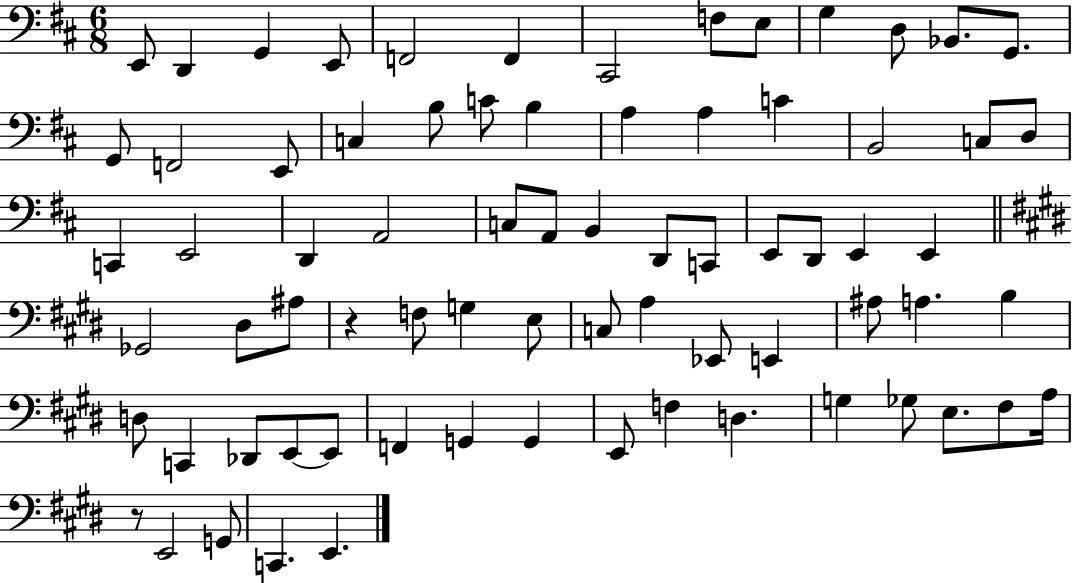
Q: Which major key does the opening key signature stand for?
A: D major